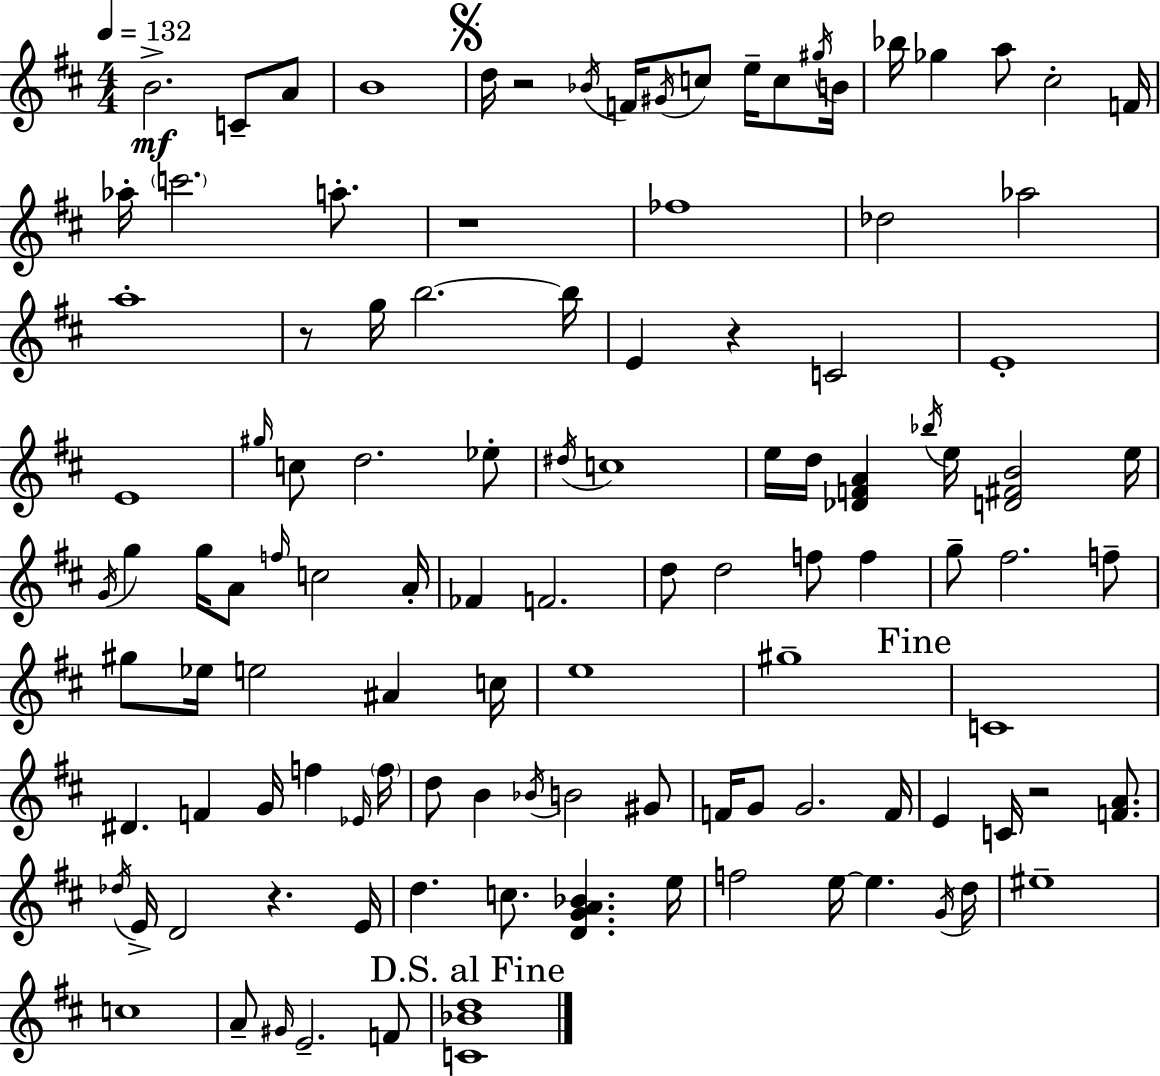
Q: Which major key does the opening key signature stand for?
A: D major